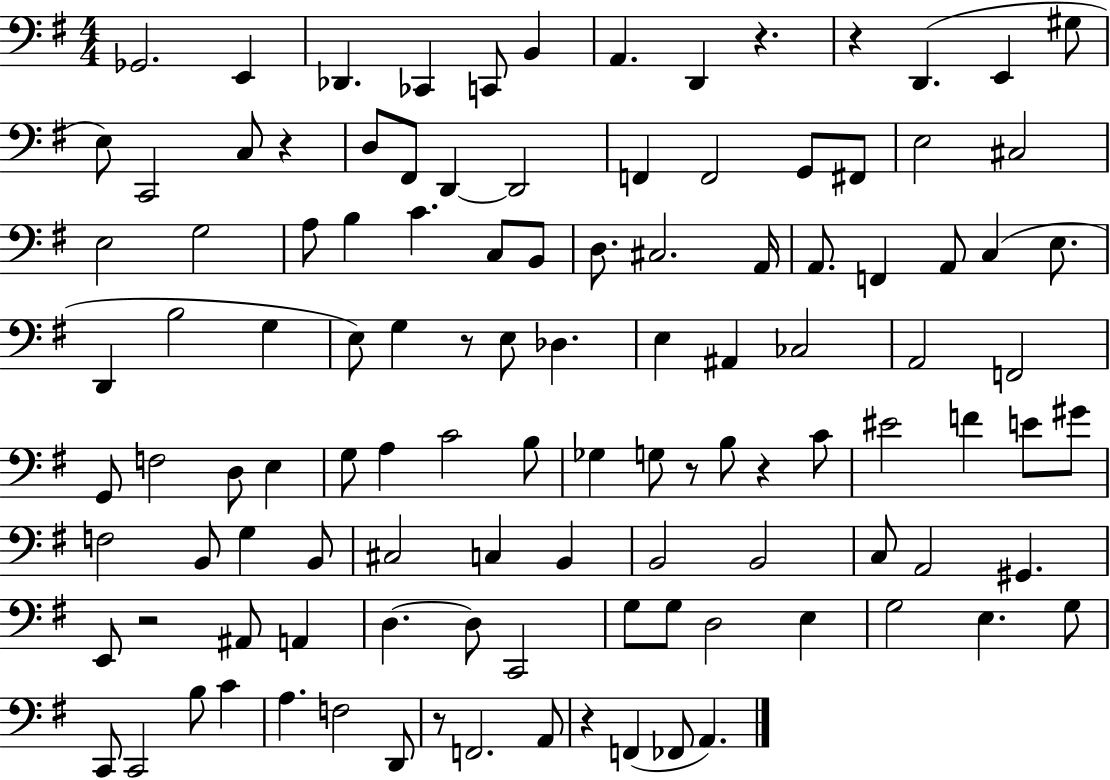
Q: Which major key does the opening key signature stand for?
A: G major